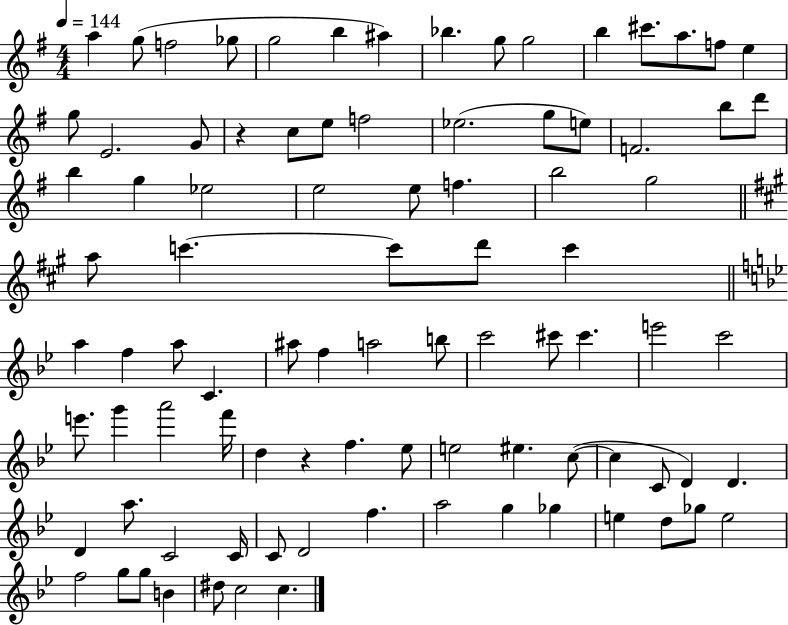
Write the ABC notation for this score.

X:1
T:
M:4/4
L:1/8
Q:1/4=144
K:G
a2 (g =f4 _g | g4 b2 ^a2) | _b3 g g4 | b2 ^c'3/2 a3/2 =f e2 |
g E6 G | z2 c e =f4 | (_e6 g =e) | =F6 b d' |
b2 g2 _e4 | e4 e =f3 | b4 g4 ||
K:A
a =c'3- =c' d' =c'2 ||
K:Bb
a2 f2 a C3 | ^a f2 =a4 =b | c'4 ^c' ^c'3 | =e'4 c'4 |
=e'3/2 g'2 a'4 f'/2 | d2 z2 f3 e | =e4 ^e3 (c- | c2 C D2) D3 |
D2 a3/2 C4 C/2 | C D4 f3 | a4 g2 _g2 | =e2 d _g =e4 |
f4 g g =B2 | ^d c4 c3 |]